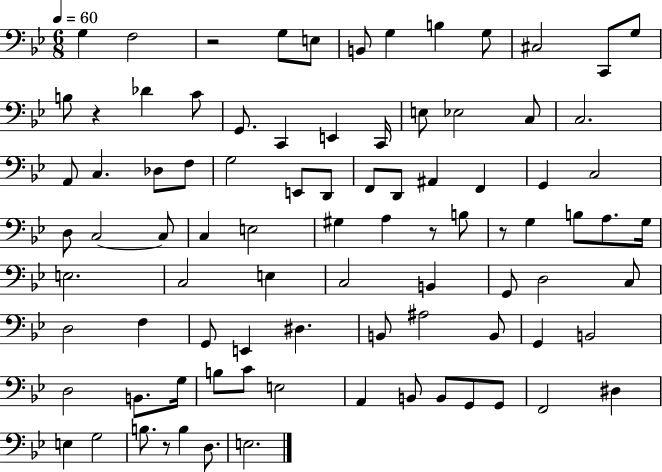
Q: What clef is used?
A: bass